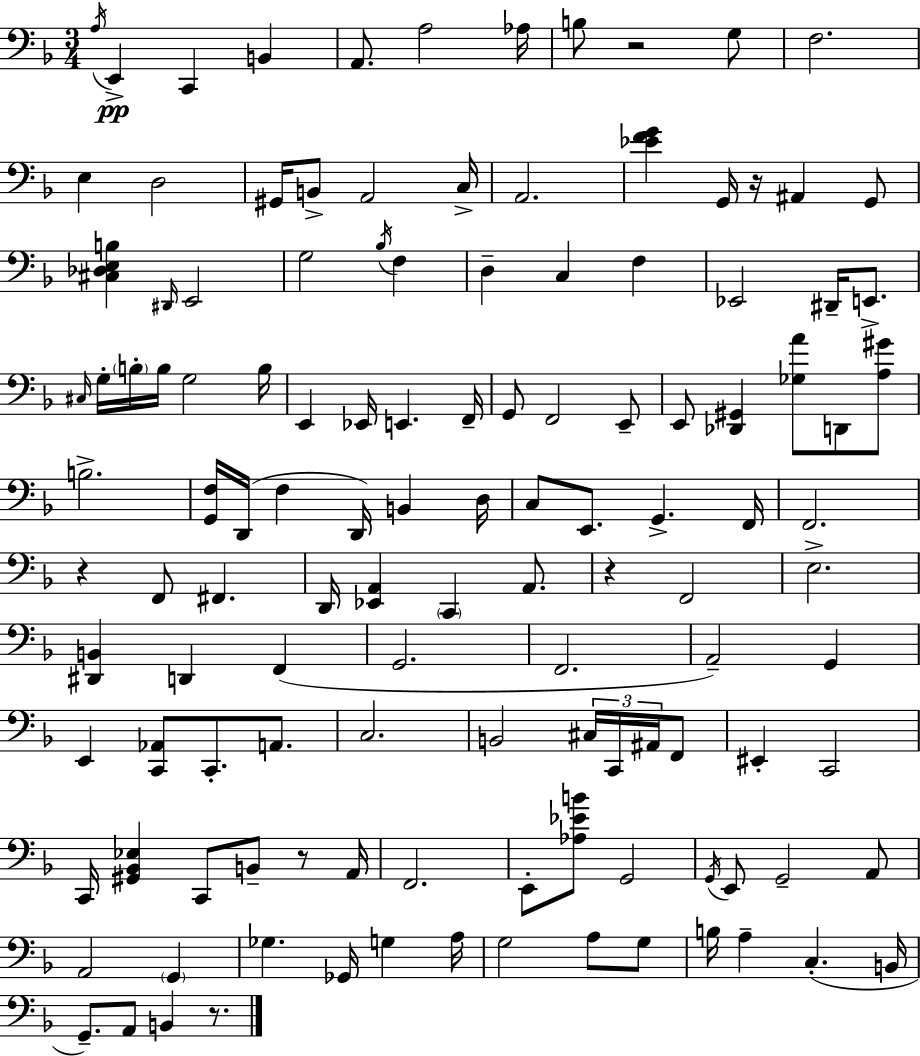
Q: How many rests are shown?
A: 6